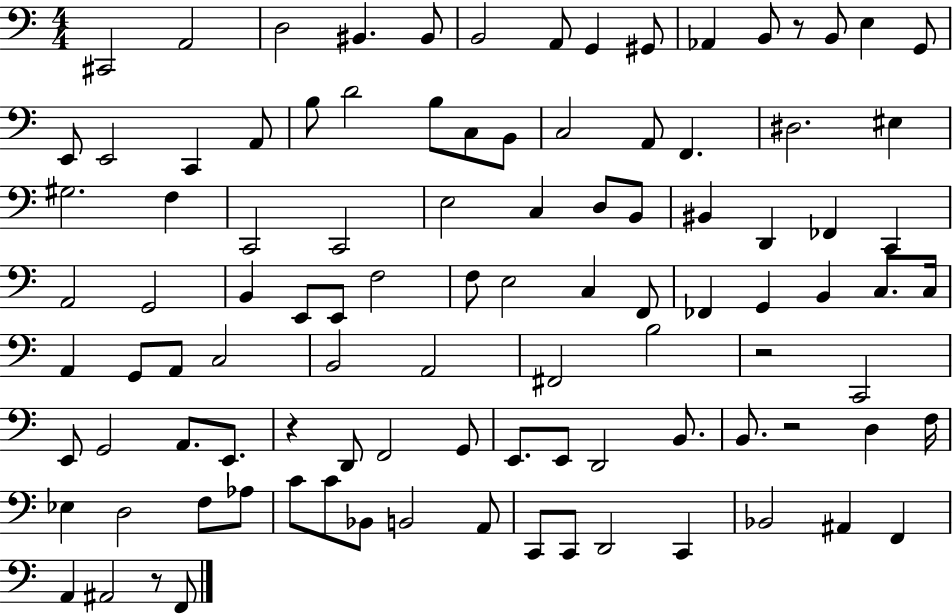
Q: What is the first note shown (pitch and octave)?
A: C#2